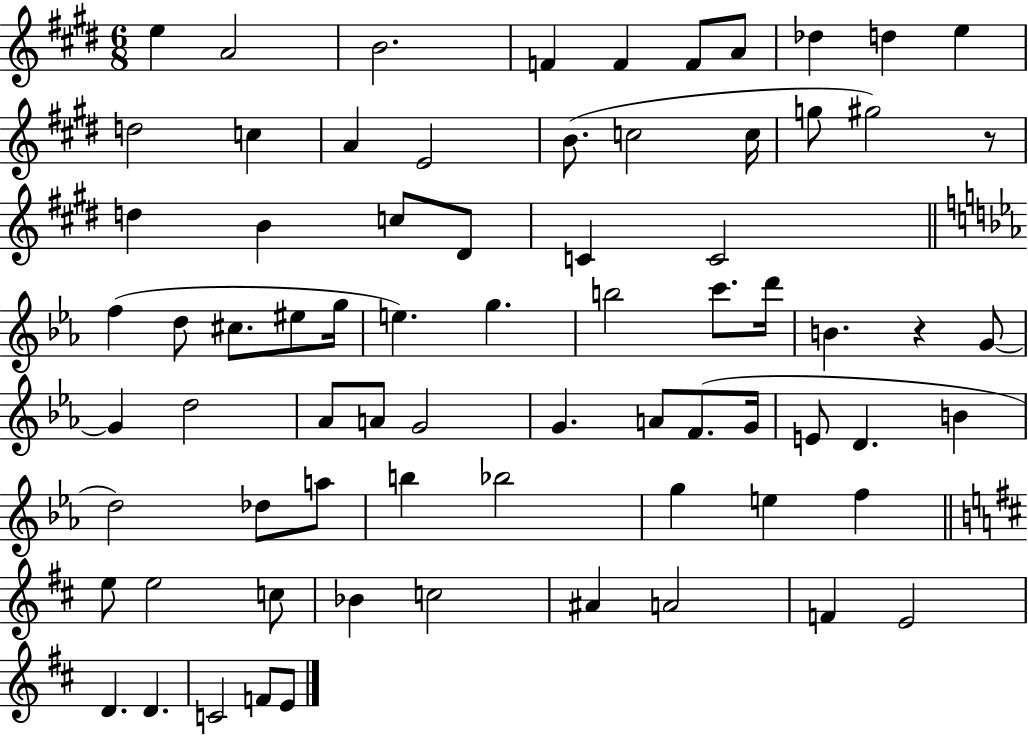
E5/q A4/h B4/h. F4/q F4/q F4/e A4/e Db5/q D5/q E5/q D5/h C5/q A4/q E4/h B4/e. C5/h C5/s G5/e G#5/h R/e D5/q B4/q C5/e D#4/e C4/q C4/h F5/q D5/e C#5/e. E#5/e G5/s E5/q. G5/q. B5/h C6/e. D6/s B4/q. R/q G4/e G4/q D5/h Ab4/e A4/e G4/h G4/q. A4/e F4/e. G4/s E4/e D4/q. B4/q D5/h Db5/e A5/e B5/q Bb5/h G5/q E5/q F5/q E5/e E5/h C5/e Bb4/q C5/h A#4/q A4/h F4/q E4/h D4/q. D4/q. C4/h F4/e E4/e